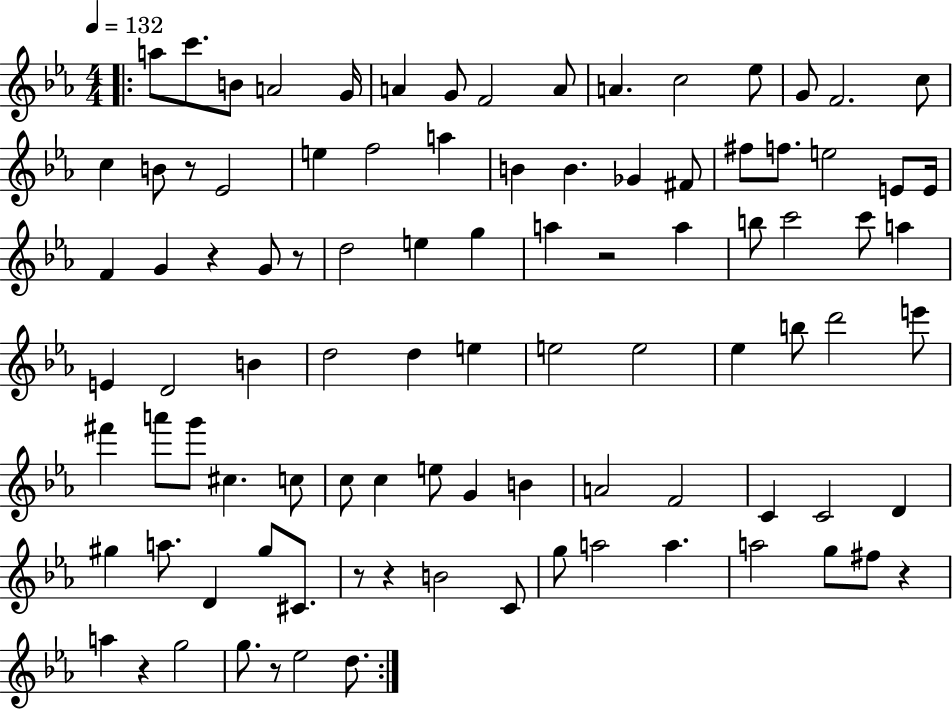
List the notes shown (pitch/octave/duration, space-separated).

A5/e C6/e. B4/e A4/h G4/s A4/q G4/e F4/h A4/e A4/q. C5/h Eb5/e G4/e F4/h. C5/e C5/q B4/e R/e Eb4/h E5/q F5/h A5/q B4/q B4/q. Gb4/q F#4/e F#5/e F5/e. E5/h E4/e E4/s F4/q G4/q R/q G4/e R/e D5/h E5/q G5/q A5/q R/h A5/q B5/e C6/h C6/e A5/q E4/q D4/h B4/q D5/h D5/q E5/q E5/h E5/h Eb5/q B5/e D6/h E6/e F#6/q A6/e G6/e C#5/q. C5/e C5/e C5/q E5/e G4/q B4/q A4/h F4/h C4/q C4/h D4/q G#5/q A5/e. D4/q G#5/e C#4/e. R/e R/q B4/h C4/e G5/e A5/h A5/q. A5/h G5/e F#5/e R/q A5/q R/q G5/h G5/e. R/e Eb5/h D5/e.